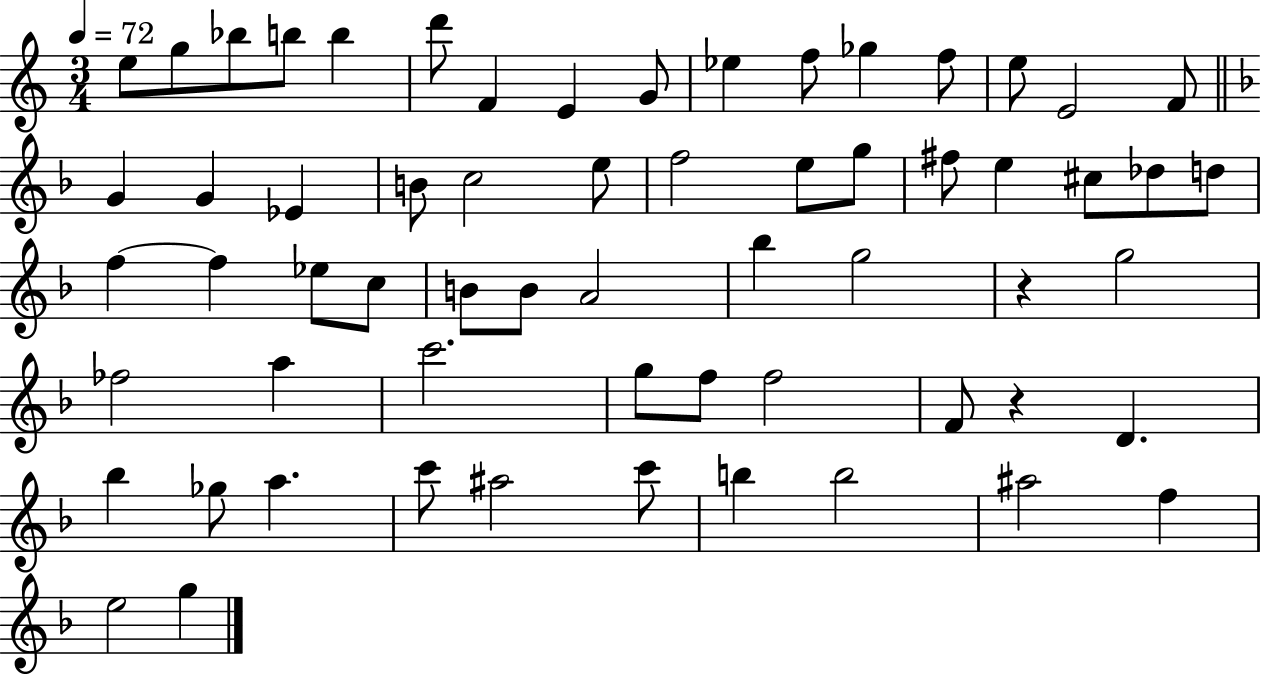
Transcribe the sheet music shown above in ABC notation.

X:1
T:
M:3/4
L:1/8
Q:1/4=72
K:C
e g _b =b =b2 | d' F2 E2 G | _e2 f _g2 f | e E4 F ||
K:F
G2 G2 _E2 | =B c4 e | f4 e g | ^f e2 ^c _d =d |
f2- f2 _e c | =B =B A4 | b2 g4 | z2 g4 |
_f4 a2 | c'6 | g f f4 | F z2 D3 |
b2 _g a3 | c' ^a4 c' | =b2 =b4 | ^a4 f2 |
e4 g2 |]